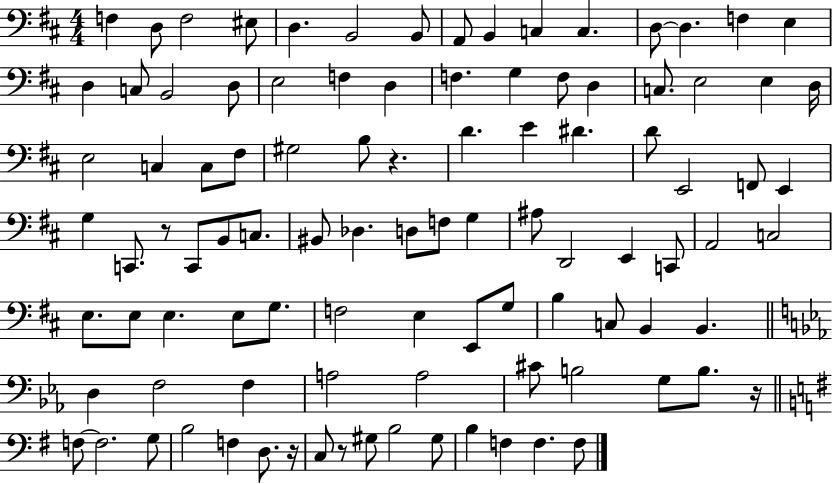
{
  \clef bass
  \numericTimeSignature
  \time 4/4
  \key d \major
  f4 d8 f2 eis8 | d4. b,2 b,8 | a,8 b,4 c4 c4. | d8~ d4. f4 e4 | \break d4 c8 b,2 d8 | e2 f4 d4 | f4. g4 f8 d4 | c8. e2 e4 d16 | \break e2 c4 c8 fis8 | gis2 b8 r4. | d'4. e'4 dis'4. | d'8 e,2 f,8 e,4 | \break g4 c,8. r8 c,8 b,8 c8. | bis,8 des4. d8 f8 g4 | ais8 d,2 e,4 c,8 | a,2 c2 | \break e8. e8 e4. e8 g8. | f2 e4 e,8 g8 | b4 c8 b,4 b,4. | \bar "||" \break \key c \minor d4 f2 f4 | a2 a2 | cis'8 b2 g8 b8. r16 | \bar "||" \break \key g \major f8~ f2. g8 | b2 f4 d8. r16 | c8 r8 gis8 b2 gis8 | b4 f4 f4. f8 | \break \bar "|."
}